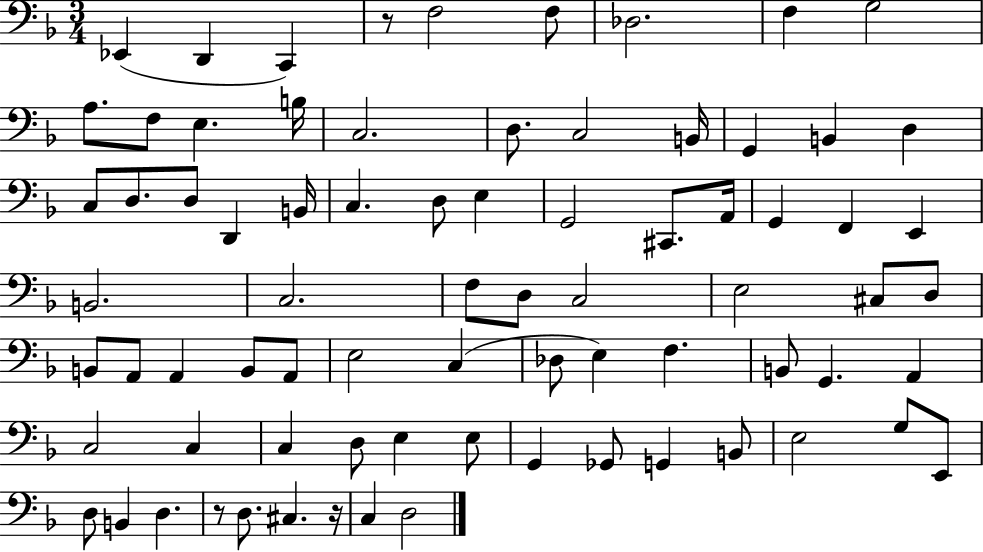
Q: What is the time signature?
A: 3/4